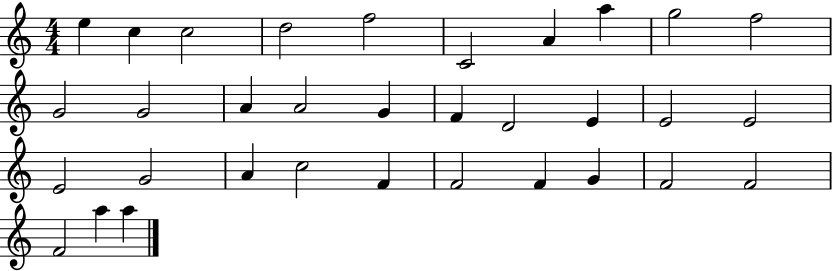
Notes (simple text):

E5/q C5/q C5/h D5/h F5/h C4/h A4/q A5/q G5/h F5/h G4/h G4/h A4/q A4/h G4/q F4/q D4/h E4/q E4/h E4/h E4/h G4/h A4/q C5/h F4/q F4/h F4/q G4/q F4/h F4/h F4/h A5/q A5/q